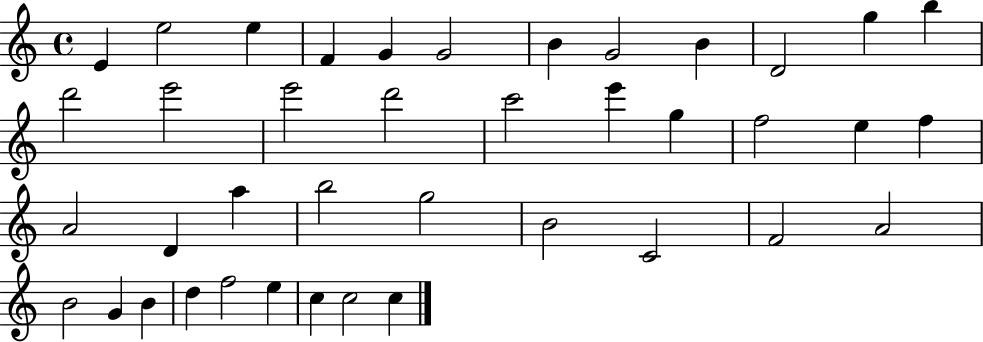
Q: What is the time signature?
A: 4/4